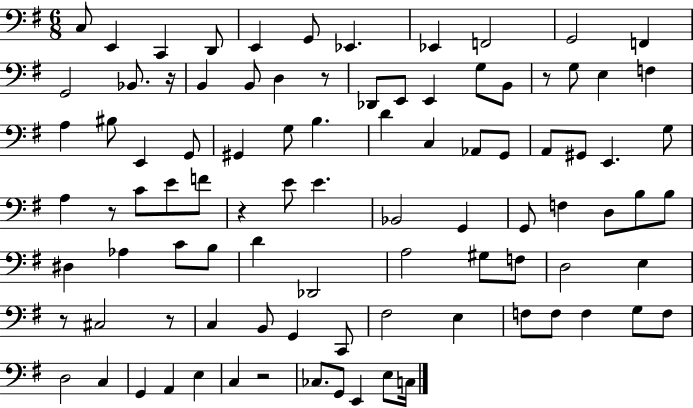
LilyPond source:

{
  \clef bass
  \numericTimeSignature
  \time 6/8
  \key g \major
  c8 e,4 c,4 d,8 | e,4 g,8 ees,4. | ees,4 f,2 | g,2 f,4 | \break g,2 bes,8. r16 | b,4 b,8 d4 r8 | des,8 e,8 e,4 g8 b,8 | r8 g8 e4 f4 | \break a4 bis8 e,4 g,8 | gis,4 g8 b4. | d'4 c4 aes,8 g,8 | a,8 gis,8 e,4. g8 | \break a4 r8 c'8 e'8 f'8 | r4 e'8 e'4. | bes,2 g,4 | g,8 f4 d8 b8 b8 | \break dis4 aes4 c'8 b8 | d'4 des,2 | a2 gis8 f8 | d2 e4 | \break r8 cis2 r8 | c4 b,8 g,4 c,8 | fis2 e4 | f8 f8 f4 g8 f8 | \break d2 c4 | g,4 a,4 e4 | c4 r2 | ces8. g,8 e,4 e8 c16 | \break \bar "|."
}